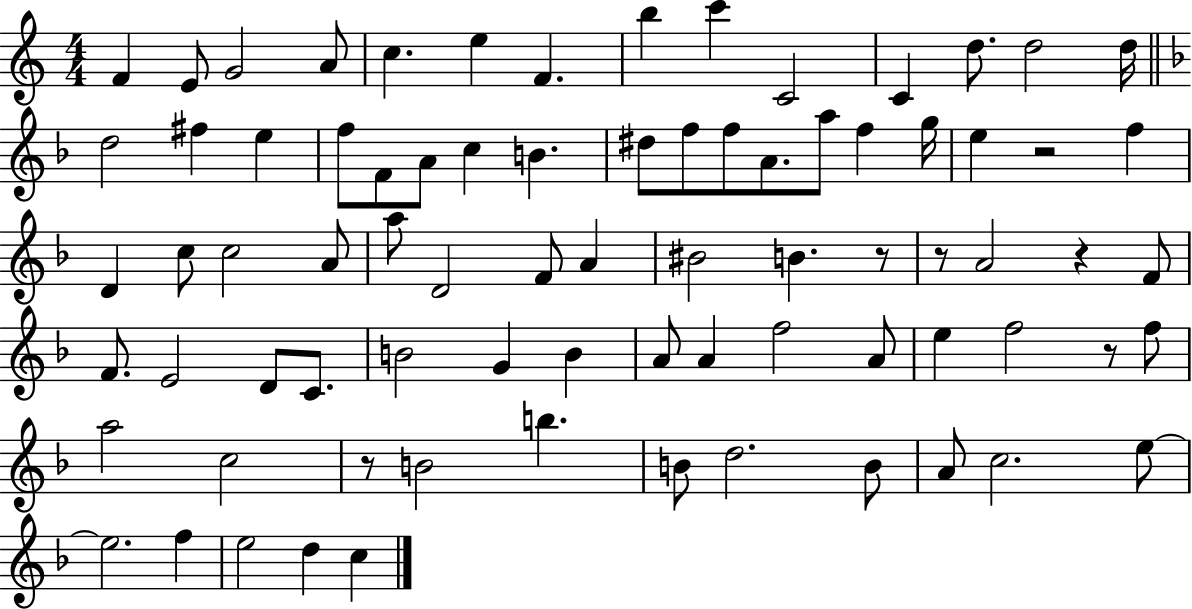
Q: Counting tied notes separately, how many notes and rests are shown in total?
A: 78